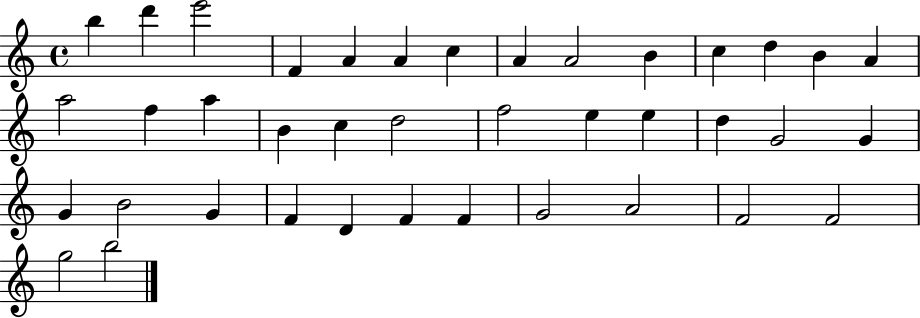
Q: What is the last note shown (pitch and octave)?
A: B5